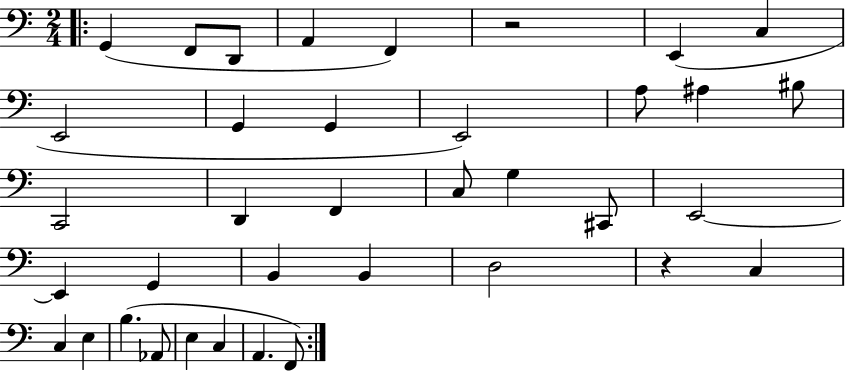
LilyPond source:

{
  \clef bass
  \numericTimeSignature
  \time 2/4
  \key c \major
  \repeat volta 2 { \bar ".|:" g,4( f,8 d,8 | a,4 f,4) | r2 | e,4( c4 | \break e,2 | g,4 g,4 | e,2) | a8 ais4 bis8 | \break c,2 | d,4 f,4 | c8 g4 cis,8 | e,2~ | \break e,4 g,4 | b,4 b,4 | d2 | r4 c4 | \break c4 e4 | b4.( aes,8 | e4 c4 | a,4. f,8) | \break }
}